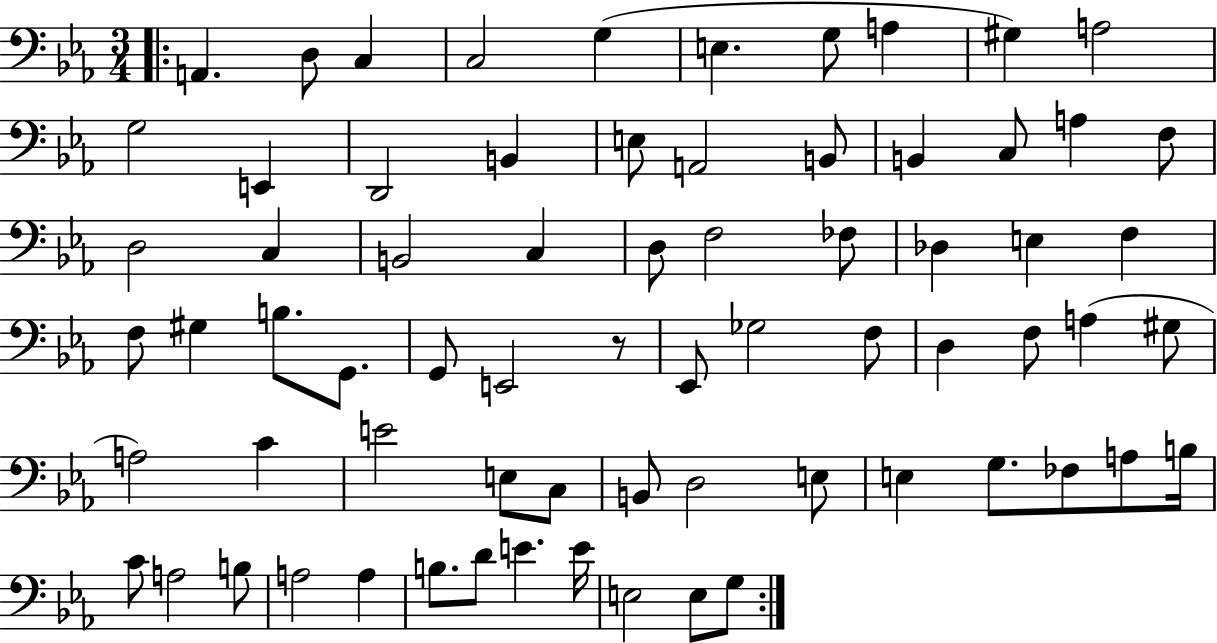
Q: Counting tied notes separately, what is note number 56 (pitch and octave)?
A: A3